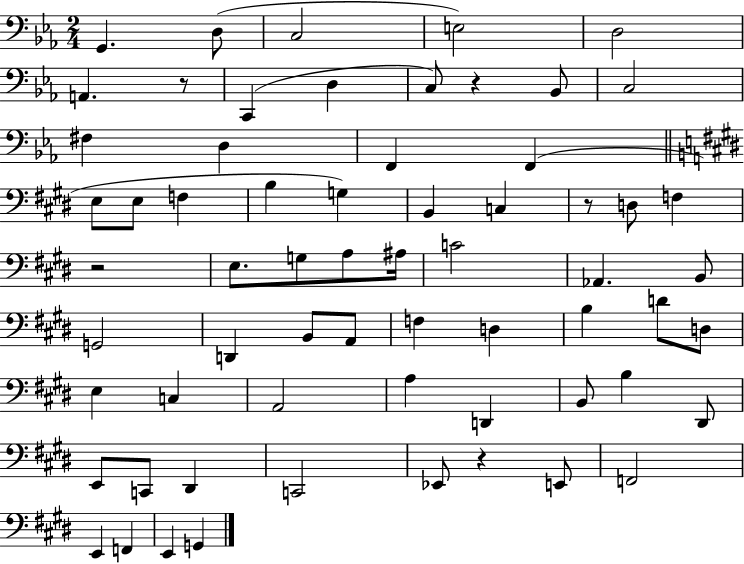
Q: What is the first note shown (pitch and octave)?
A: G2